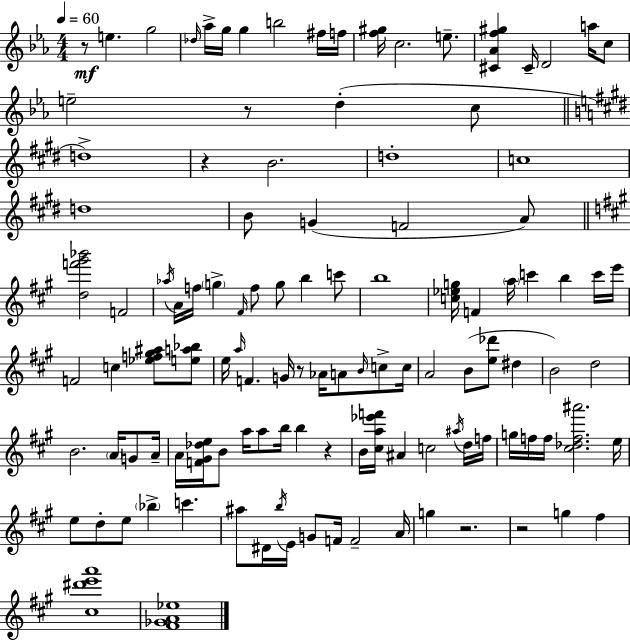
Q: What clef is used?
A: treble